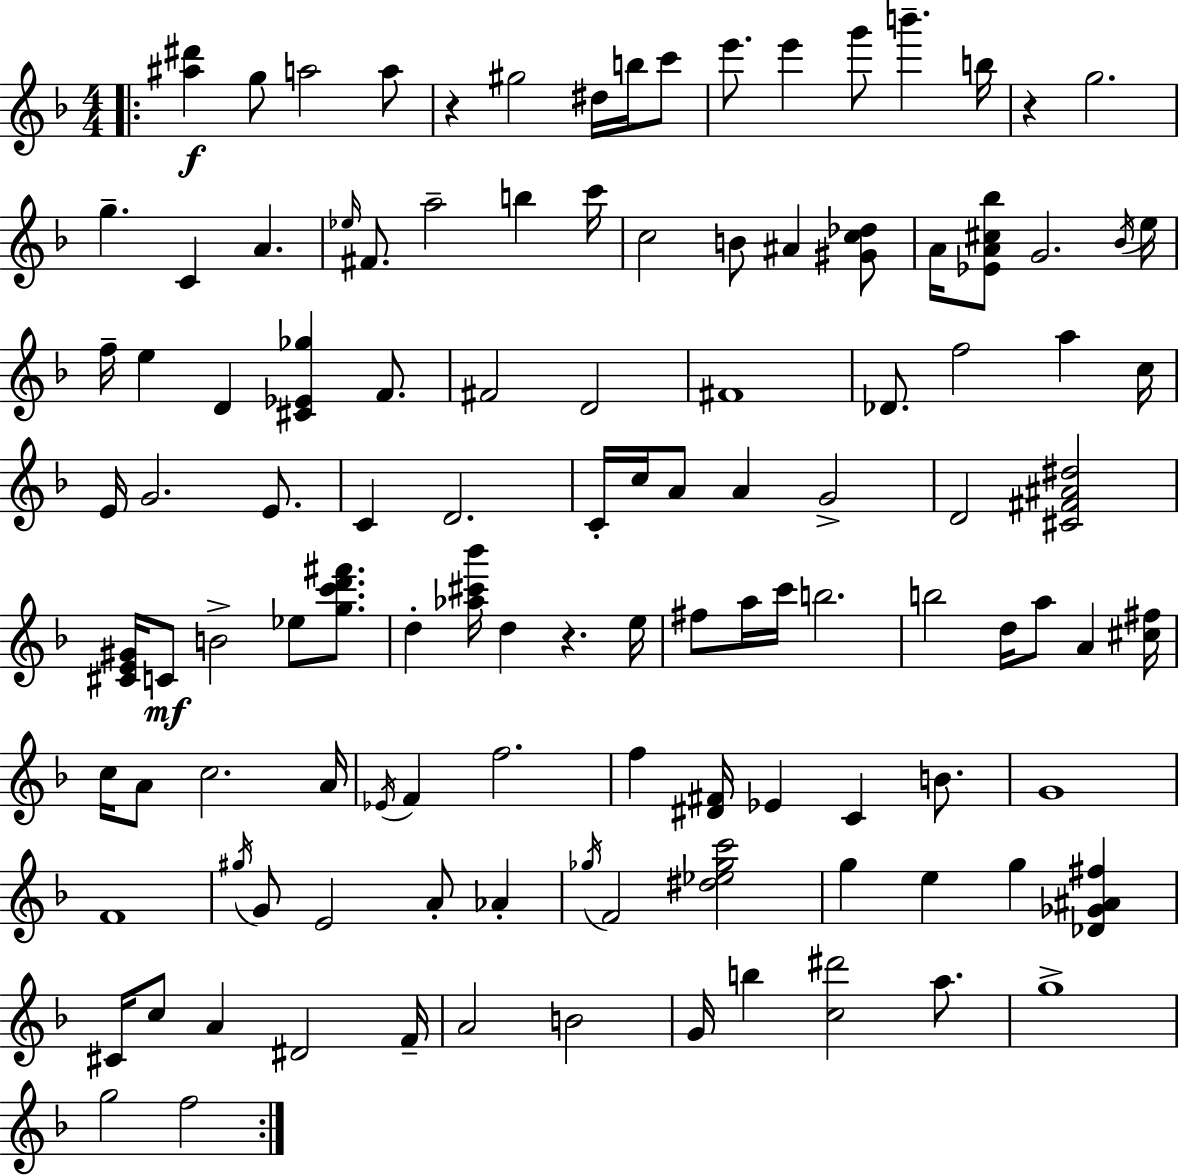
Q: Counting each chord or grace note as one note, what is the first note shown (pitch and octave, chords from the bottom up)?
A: [A#5,D#6]